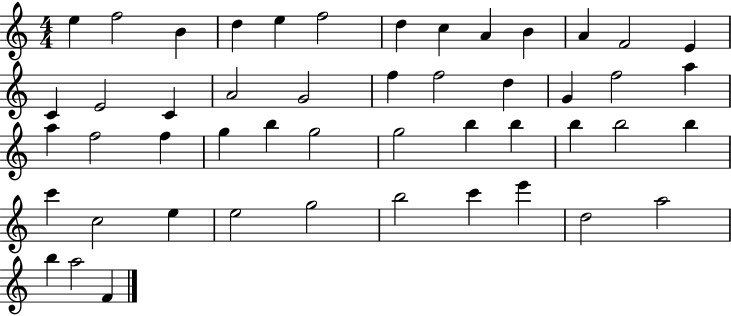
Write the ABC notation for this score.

X:1
T:
M:4/4
L:1/8
K:C
e2 f4 B2 | d2 e2 f4 | d2 c2 A2 B2 | A2 F4 E2 |
C2 E4 C2 | A4 G4 | f2 f4 d2 | G2 f4 a2 |
a2 f4 f2 | g2 b2 g4 | g4 b2 b2 | b2 b4 b2 |
c'2 c4 e2 | e4 g4 | b4 c'2 e'2 | d4 a4 |
b2 a4 F2 |]